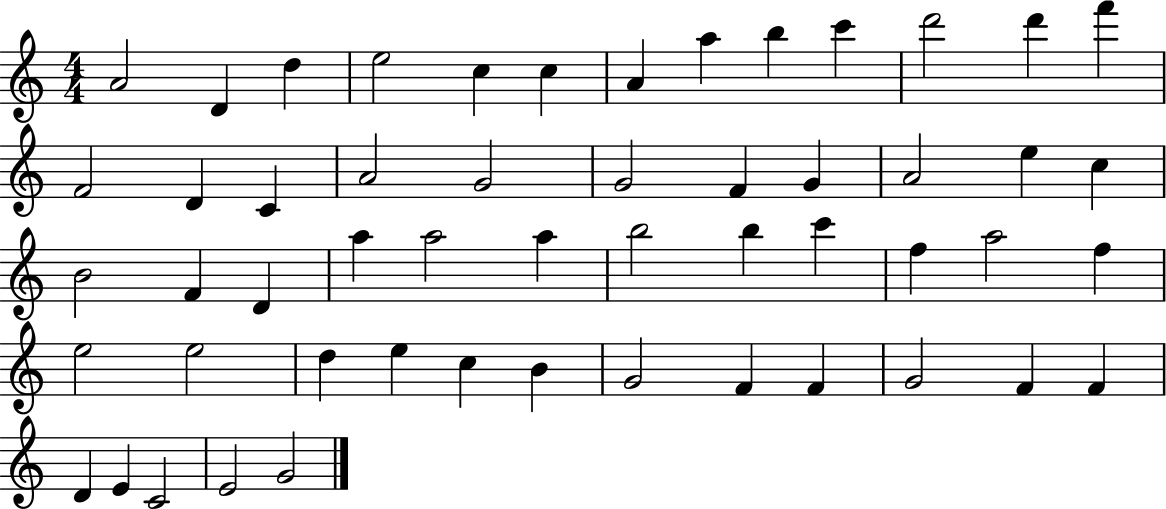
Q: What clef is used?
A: treble